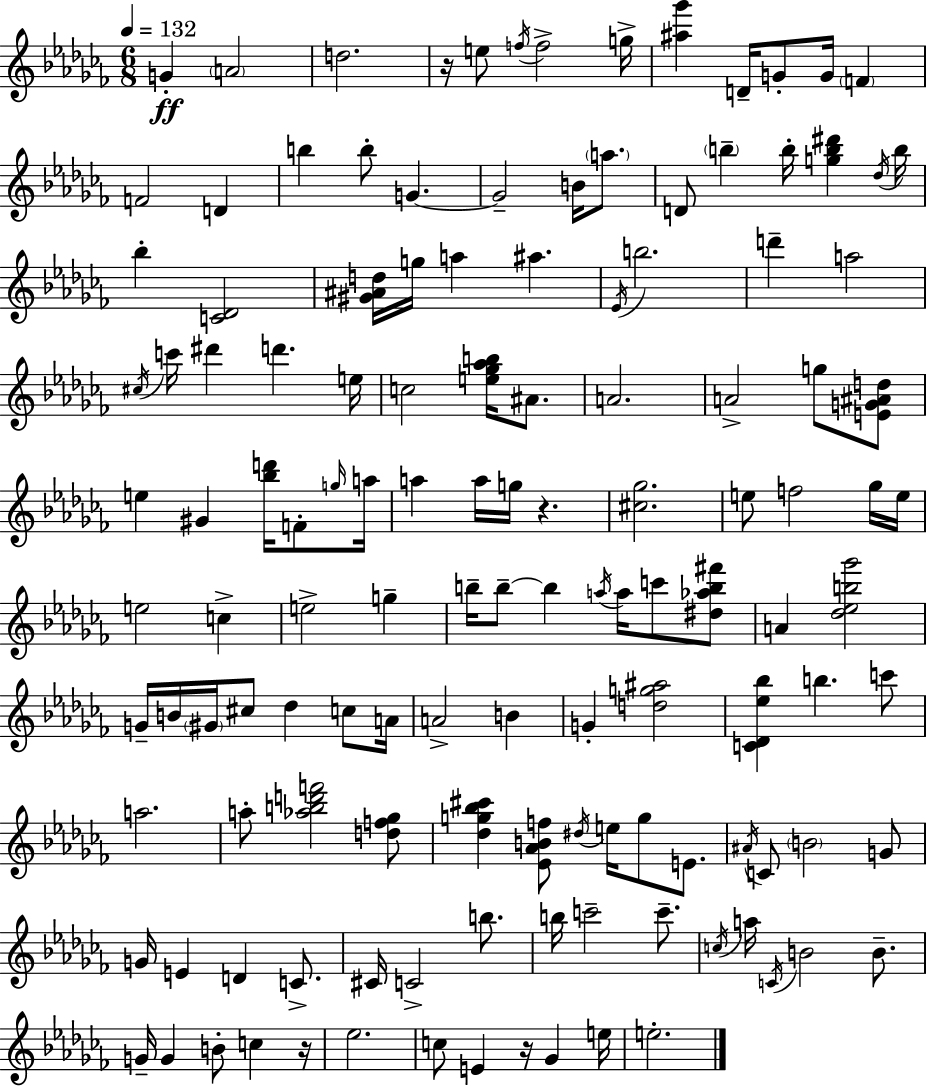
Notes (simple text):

G4/q A4/h D5/h. R/s E5/e {F5/s} F5/h G5/s [A#5,Gb6]/q D4/s G4/e G4/s F4/q F4/h D4/q B5/q B5/e G4/q. G4/h B4/s A5/e. D4/e B5/q B5/s [G5,B5,D#6]/q {Db5/s} B5/s Bb5/q [C4,Db4]/h [G#4,A#4,D5]/s G5/s A5/q A#5/q. {Eb4/s} B5/h. D6/q A5/h {C#5/s} C6/s D#6/q D6/q. E5/s C5/h [E5,Gb5,Ab5,B5]/s A#4/e. A4/h. A4/h G5/e [E4,G4,A#4,D5]/e E5/q G#4/q [Bb5,D6]/s F4/e {G5/s} A5/s A5/q A5/s G5/s R/q. [C#5,Gb5]/h. E5/e F5/h Gb5/s E5/s E5/h C5/q E5/h G5/q B5/s B5/e B5/q {A5/s} A5/s C6/e [D#5,Ab5,B5,F#6]/e A4/q [Db5,Eb5,B5,Gb6]/h G4/s B4/s G#4/s C#5/e Db5/q C5/e A4/s A4/h B4/q G4/q [D5,G5,A#5]/h [C4,Db4,Eb5,Bb5]/q B5/q. C6/e A5/h. A5/e [Ab5,B5,D6,F6]/h [D5,F5,Gb5]/e [Db5,G5,Bb5,C#6]/q [Eb4,Ab4,B4,F5]/e {D#5/s} E5/s G5/e E4/e. {A#4/s} C4/e B4/h G4/e G4/s E4/q D4/q C4/e. C#4/s C4/h B5/e. B5/s C6/h C6/e. {C5/s} A5/s {C4/s} B4/h B4/e. G4/s G4/q B4/e C5/q R/s Eb5/h. C5/e E4/q R/s Gb4/q E5/s E5/h.